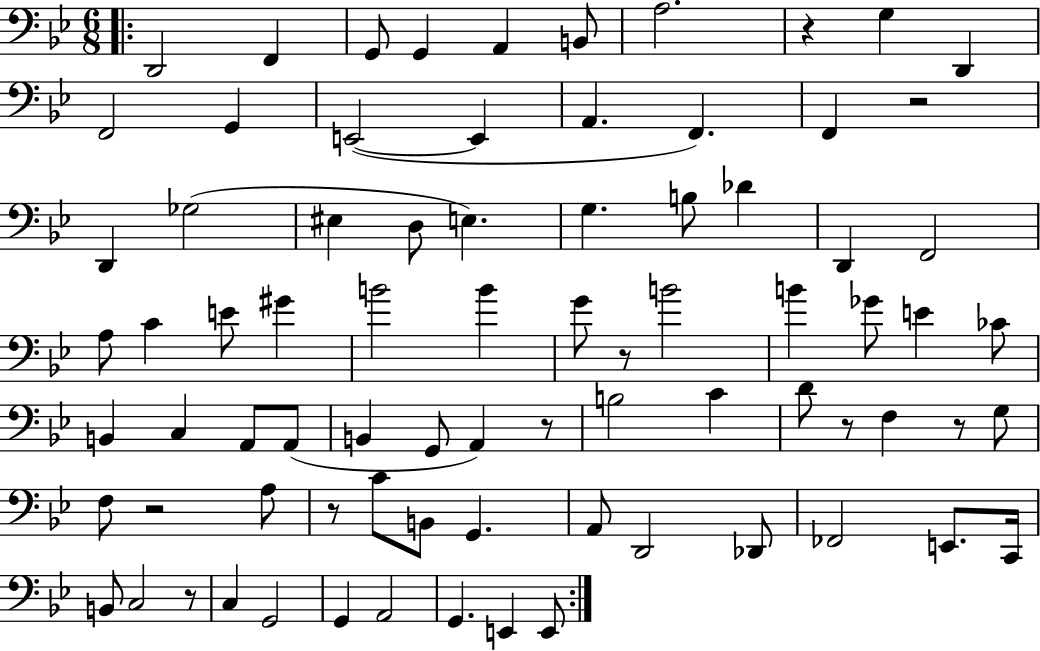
D2/h F2/q G2/e G2/q A2/q B2/e A3/h. R/q G3/q D2/q F2/h G2/q E2/h E2/q A2/q. F2/q. F2/q R/h D2/q Gb3/h E#3/q D3/e E3/q. G3/q. B3/e Db4/q D2/q F2/h A3/e C4/q E4/e G#4/q B4/h B4/q G4/e R/e B4/h B4/q Gb4/e E4/q Cb4/e B2/q C3/q A2/e A2/e B2/q G2/e A2/q R/e B3/h C4/q D4/e R/e F3/q R/e G3/e F3/e R/h A3/e R/e C4/e B2/e G2/q. A2/e D2/h Db2/e Fb2/h E2/e. C2/s B2/e C3/h R/e C3/q G2/h G2/q A2/h G2/q. E2/q E2/e